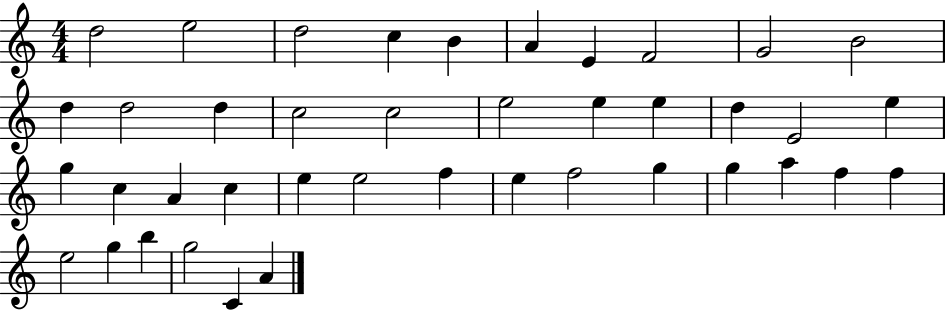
X:1
T:
M:4/4
L:1/8
K:C
d4 e4 | d4 c2 B2 | A2 E2 F4 | G4 B4 |
d2 d4 d2 | c4 c4 | e4 e2 e2 | d2 E4 e2 |
g2 c2 A2 c2 | e2 e4 f2 | e2 f4 g2 | g2 a2 f2 f2 |
e4 g2 b2 | g4 C2 A2 |]